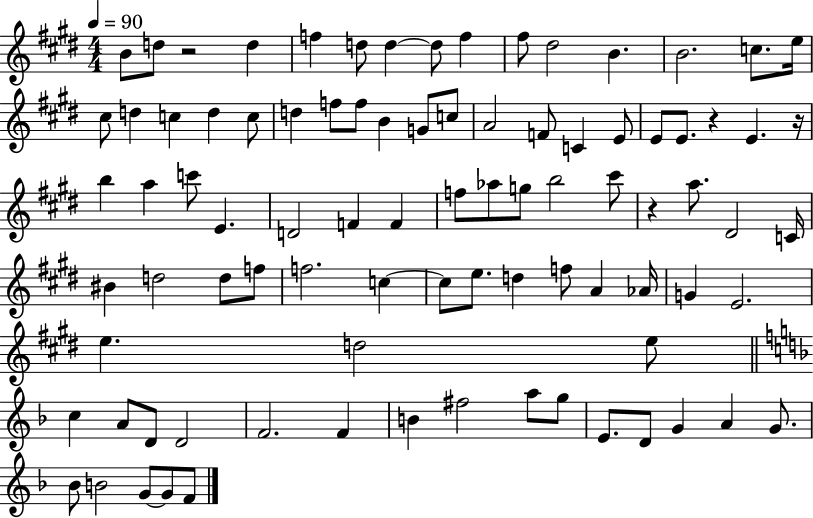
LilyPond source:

{
  \clef treble
  \numericTimeSignature
  \time 4/4
  \key e \major
  \tempo 4 = 90
  b'8 d''8 r2 d''4 | f''4 d''8 d''4~ d''8 f''4 | fis''8 dis''2 b'4. | b'2. c''8. e''16 | \break cis''8 d''4 c''4 d''4 c''8 | d''4 f''8 f''8 b'4 g'8 c''8 | a'2 f'8 c'4 e'8 | e'8 e'8. r4 e'4. r16 | \break b''4 a''4 c'''8 e'4. | d'2 f'4 f'4 | f''8 aes''8 g''8 b''2 cis'''8 | r4 a''8. dis'2 c'16 | \break bis'4 d''2 d''8 f''8 | f''2. c''4~ | c''8 e''8. d''4 f''8 a'4 aes'16 | g'4 e'2. | \break e''4. d''2 e''8 | \bar "||" \break \key d \minor c''4 a'8 d'8 d'2 | f'2. f'4 | b'4 fis''2 a''8 g''8 | e'8. d'8 g'4 a'4 g'8. | \break bes'8 b'2 g'8~ g'8 f'8 | \bar "|."
}